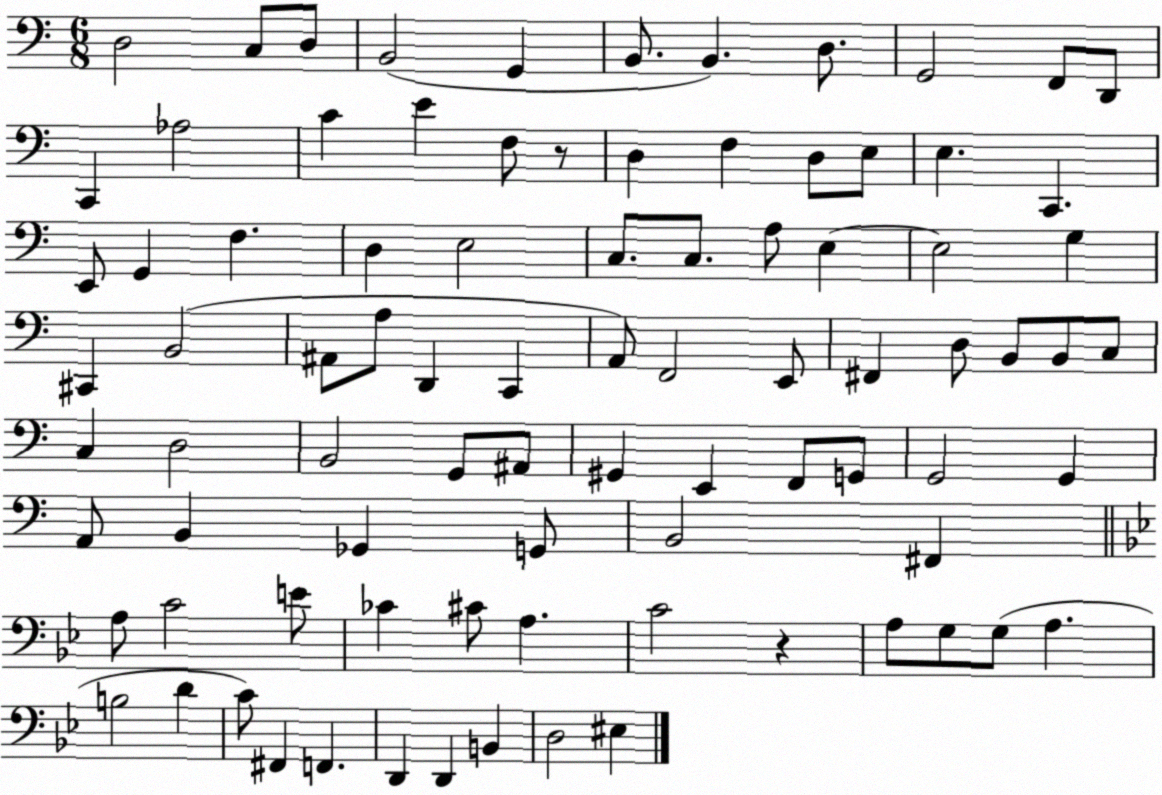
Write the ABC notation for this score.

X:1
T:
M:6/8
L:1/8
K:C clef=bass
D,4 C, D, | (B,,4 G,,2 | B,,3/2 B,,3) D,3/2 | G,,4 F,, D,, |
C,,2 _A,4 | C2 E2 F, z | D,2 F,2 D, E, | E,3 C,,3 |
E,, G,,2 F,3 | D,2 E,4 | C,3/2 C,3/2 A, E,2- | E,4 G,2 |
^C,,2 (B,,4 | ^A,, =A, D,,2 C,,2 | A,,) F,,4 E,, | ^F,,2 D, B,, B,, C, |
C,2 D,4 | B,,4 G,, ^A,, | ^G,,2 E,,2 F,, =G,, | G,,4 G,,2 |
A,, B,,2 _G,,2 =G,, | B,,4 ^F,,2 ||
K:Bb clef=bass
A, C4 =E | _C2 ^C A,3 | C4 z2 | A, G, (G, A,3 |
=B,4 D2 | C) ^F,,2 =F,,3 | D,,2 D,,2 =B,,2 | D,4 ^E,2 |]